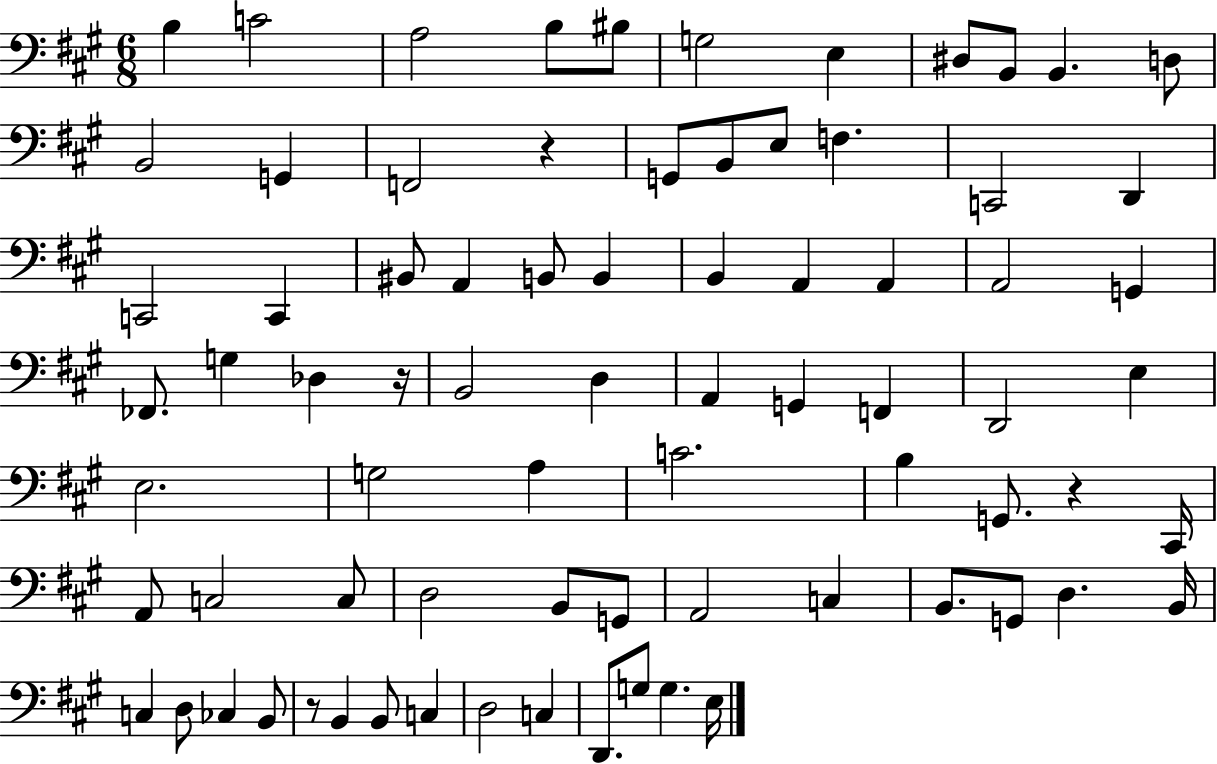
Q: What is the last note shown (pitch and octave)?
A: E3